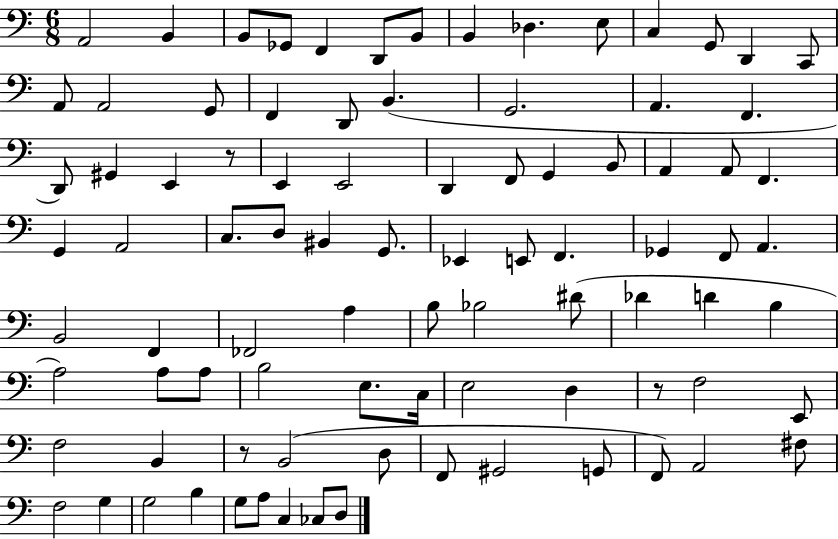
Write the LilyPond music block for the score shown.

{
  \clef bass
  \numericTimeSignature
  \time 6/8
  \key c \major
  a,2 b,4 | b,8 ges,8 f,4 d,8 b,8 | b,4 des4. e8 | c4 g,8 d,4 c,8 | \break a,8 a,2 g,8 | f,4 d,8 b,4.( | g,2. | a,4. f,4. | \break d,8) gis,4 e,4 r8 | e,4 e,2 | d,4 f,8 g,4 b,8 | a,4 a,8 f,4. | \break g,4 a,2 | c8. d8 bis,4 g,8. | ees,4 e,8 f,4. | ges,4 f,8 a,4. | \break b,2 f,4 | fes,2 a4 | b8 bes2 dis'8( | des'4 d'4 b4 | \break a2) a8 a8 | b2 e8. c16 | e2 d4 | r8 f2 e,8 | \break f2 b,4 | r8 b,2( d8 | f,8 gis,2 g,8 | f,8) a,2 fis8 | \break f2 g4 | g2 b4 | g8 a8 c4 ces8 d8 | \bar "|."
}